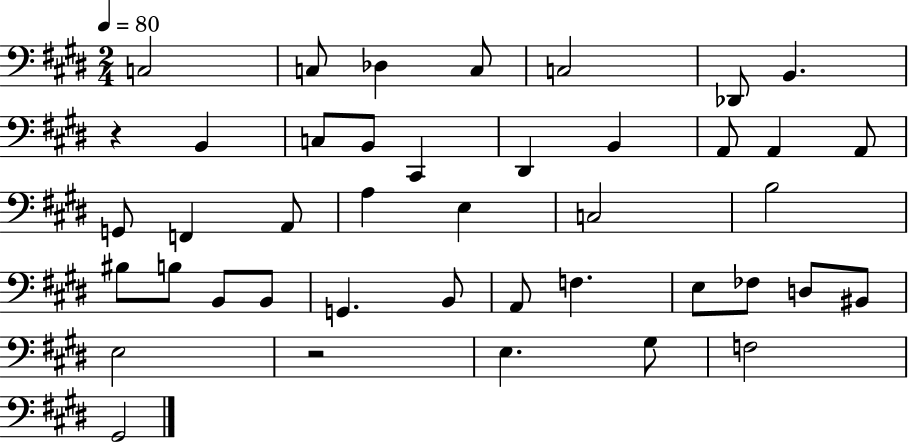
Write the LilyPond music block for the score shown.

{
  \clef bass
  \numericTimeSignature
  \time 2/4
  \key e \major
  \tempo 4 = 80
  c2 | c8 des4 c8 | c2 | des,8 b,4. | \break r4 b,4 | c8 b,8 cis,4 | dis,4 b,4 | a,8 a,4 a,8 | \break g,8 f,4 a,8 | a4 e4 | c2 | b2 | \break bis8 b8 b,8 b,8 | g,4. b,8 | a,8 f4. | e8 fes8 d8 bis,8 | \break e2 | r2 | e4. gis8 | f2 | \break gis,2 | \bar "|."
}